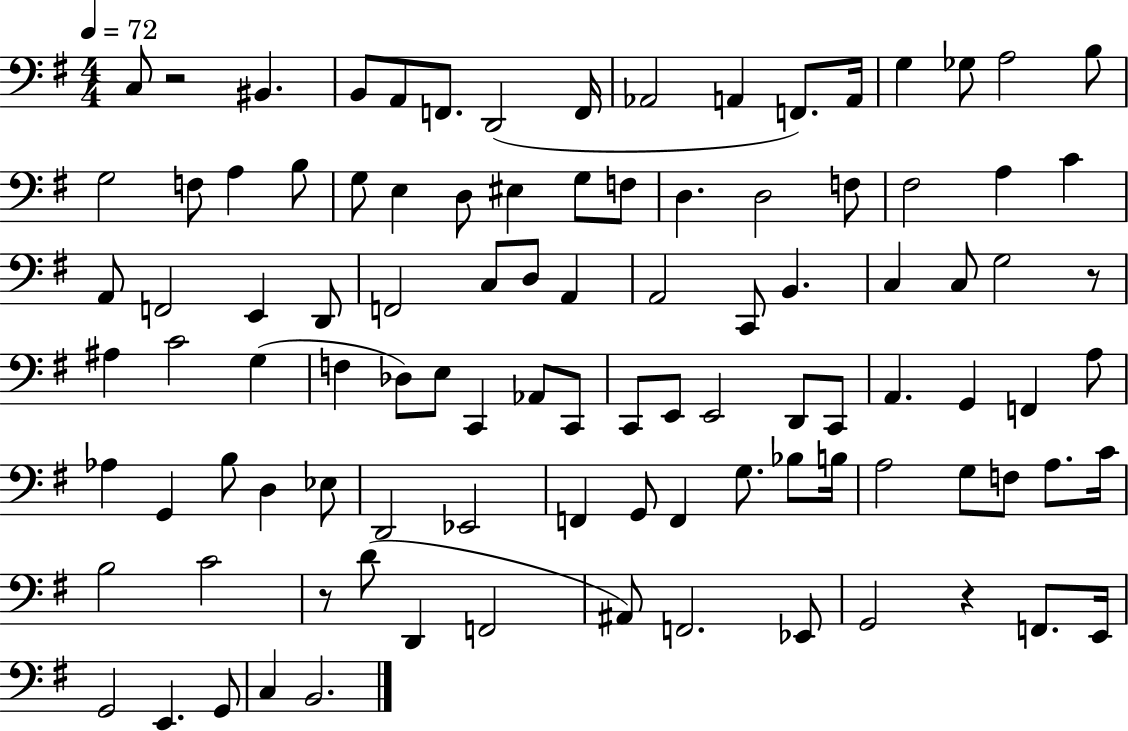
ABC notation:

X:1
T:
M:4/4
L:1/8
Q:1/4=72
K:G clef=bass
C, z4 ^B,,3 | B,, A,, =F,,3/2 (D,,4 =F,,/2 | _A,,4 =A,,2 =F,,3/2) =A,,/2 | G,2 _G, A,4 B, |
G,4 =F, A,2 B, | G, E,2 D, ^E,2 G, =F, | D,3 D,4 =F, | F,4 A,2 C2 |
A,, =F,,4 E,,2 D,, | =F,,4 C, D, A,,2 | A,,4 C,, B,,3 | C,2 C, G,4 z |
^A,2 C4 (G,2 | =F,2 _D,) E, C,,2 _A,, C,, | C,, E,, E,,4 D,, C,, | A,,3 G,,2 =F,,2 A, |
_A,2 G,,2 B, D,2 _E, | D,,4 _E,,4 | =F,,2 G,, =F,,2 G,3/2 _B, =B,/2 | A,4 G, =F, A,3/2 C/2 |
B,4 C4 | z (D D,,2 =F,,4 | ^A,,) =F,,6 _E,, | G,,4 z2 =F,,3/2 E,,/2 |
G,,4 E,,3 G,, | C,2 B,,6 |]